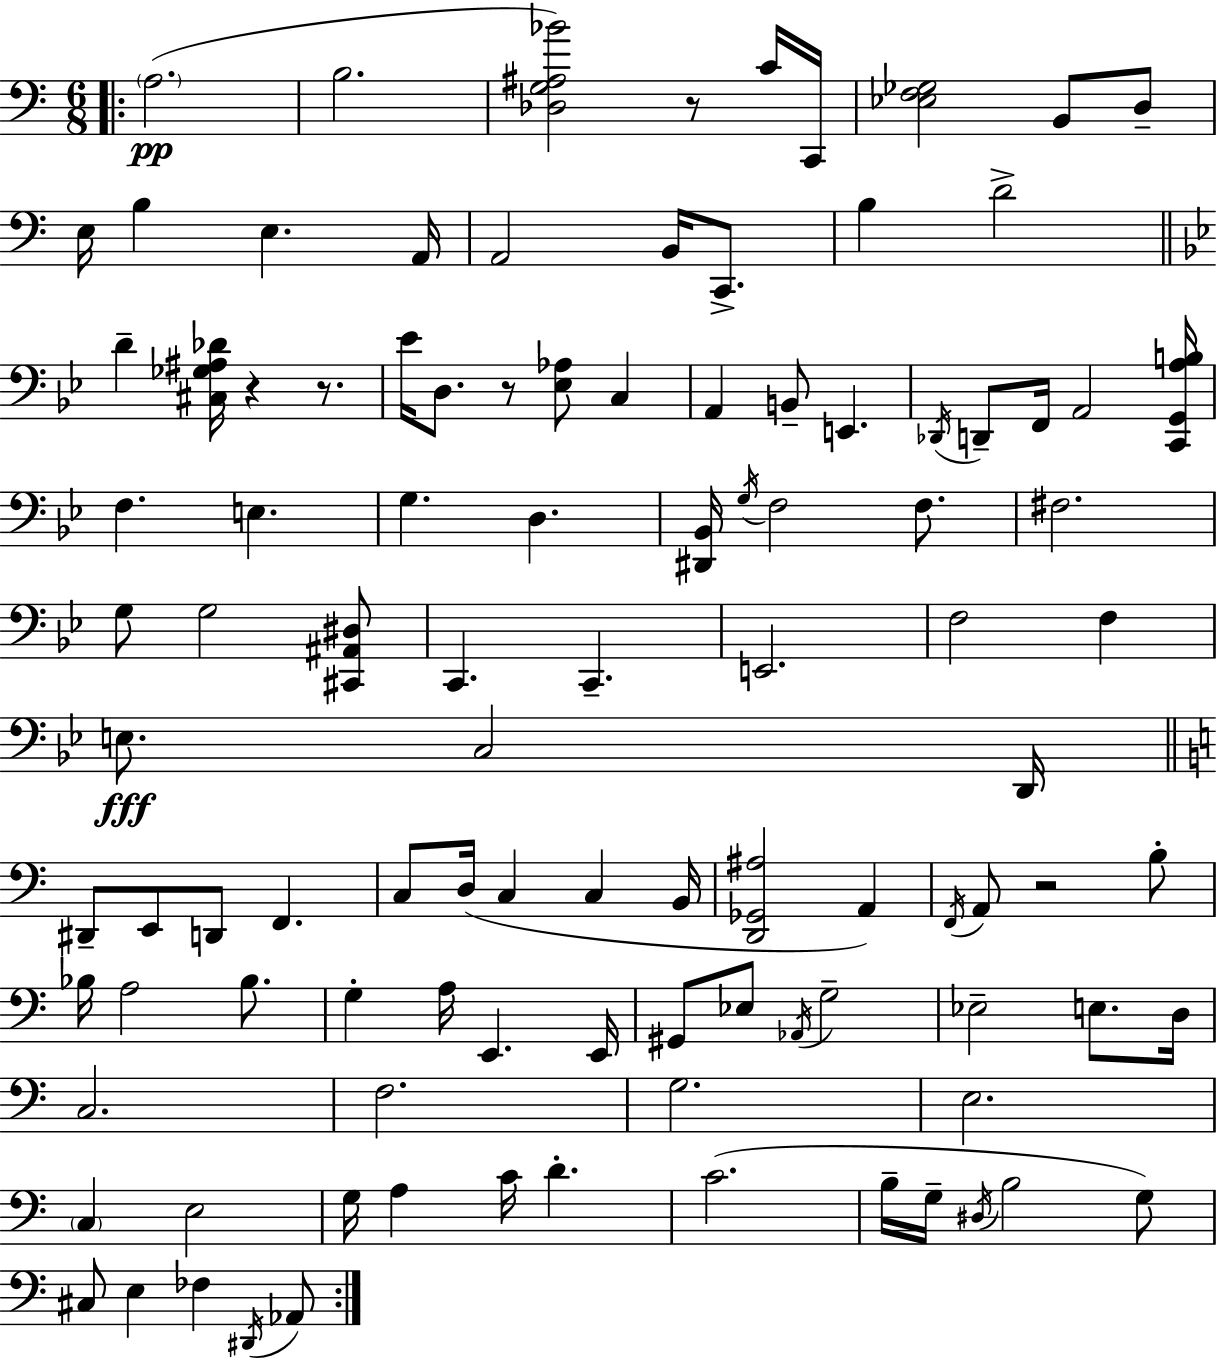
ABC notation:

X:1
T:
M:6/8
L:1/8
K:Am clef=bass
|: (!pp!A,6 | B,6 | [_D,G,^A,_B]4) z C/2 C,,/2 | [_E,F,_G,]4 B,, !tenuto!D, |
E,/2 B,2 E,3 A,,/2 | A,,4 B,,/2 !accent!C,,3/2 | B,2 !accent!D4 ||
K:Bb clef=bass
!tenuto!D2 [^C,_G,^A,_D]/2 z2 z3/2 | E/2 D,3/2 z [E,_A,] C,2 | A,,2 !tenuto!=B,, =E,,3 | {/_D,,/2} !tenuto!=D,, F,,/2 A,,4 [C,,G,,A,=B,]/2 |
F,3 =E,3 | G,3 D,3 | [^D,,B,,]/2 {/G,/2} F,4 F,3/2 | ^F,6 |
G, G,4 [^C,,^A,,^D,] | C,,3 !tenuto!C,,3 | =E,,6 | F,4 F,2 |
!fff!=E,3/2 C,4 D,,/2 ||
K:Am clef=bass
!tenuto!^D,, E,, =D,, F,,3 | C, (D,/2 C,2 C,2 B,,/2 | [D,,_G,,^A,]4 =A,,2) | {/F,,/2} A,, z4 .B, |
_B,/2 A,4 _B,3/2 | .G,2 A,/2 E,,3 E,,/2 | ^G,, _E, {/_A,,/2} !tenuto!=G,4 | !tenuto!_E,4 =E,3/2 D,/2 |
C,6 | F,6 | G,6 | E,6 |
C,2 E,4 | G,/2 A,2 C/2 .D3 | (C6 | !tenuto!B,/2 !tenuto!G,/2 {/^D,/2} B,4 G,) |
^C, E,2 _F,2 {/^D,,/2} _A,, :|